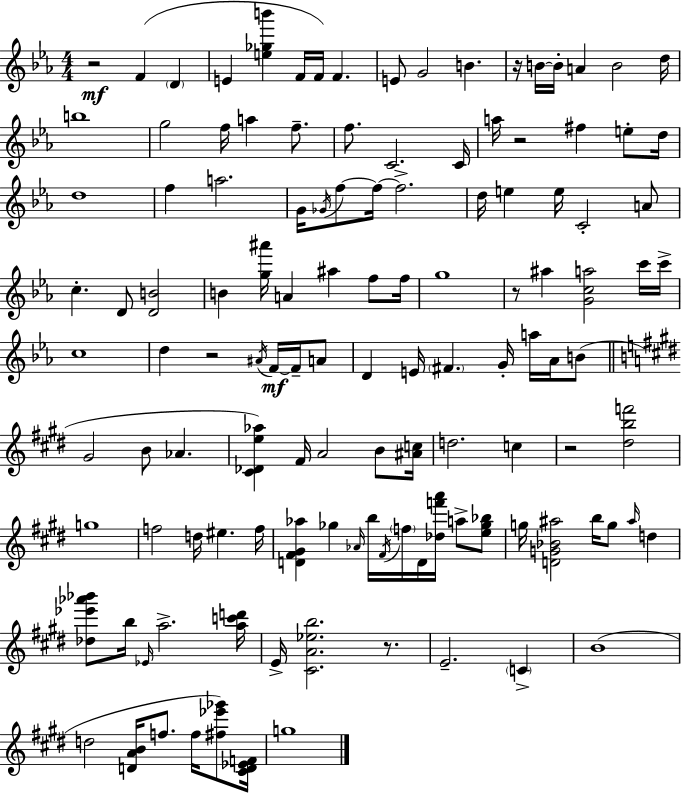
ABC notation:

X:1
T:
M:4/4
L:1/8
K:Eb
!mf!z4 (F2 D2 | =E2 [=e_g=b']2 F/2 F/2) F3 | =E G4 =B3 | z/2 =B/2- .=B/2 =A2 =B4 d/2 |
=b8 | g4 f/2 =a2 !tenuto!f3/2 | f3/2 C6 C/2 | =a/2 z4 ^f2 .=e d/2 |
d8 | f2 =a6 | G/2 {/_G/2} f- f/2- !accent!f6 | d/2 =e2 =e/2 .C4 =A |
.c3 D [D=B]4 | =B2 [g^a']/2 =A2 ^a2 f f/2 | g8 | z ^a2 [Gc=a]4 c'/2 !accent!c'/2 |
c8 | d2 z4 {/^A/2} !mf!F/2- !tenuto!F/2 =A | D2 =E/2 ^F3 .G/2 =a/2 _A/2 (=B ||
K:E
G4 B _A3 | [C_De_a]2) F/2 =A4 B [^A=c]/2 | =d6 =c2 | z4 [db=f']4 |
=g8 | =f4 =d/2 ^e3 =f/2 | [=DFG_a]2 _g2 {_A/2} b/2 {/F/2} =f/2 =D/2 [_d=f'=a']/2 !accent!=a [e_g_b] | =g/2 [=D=G_B^a]4 =b/2 =g {^a/2} =d2 |
[_d_e'_a'_b'] =b/2 {_E/2} !accent!=a6 [=a=c'=d']/2 | !accent!E/2 [CA_eb]6 z3/2 | !tenuto!E6 !accent!=C2 | (B8 |
=d4 [=DAB]/2 =f3/2 =f/2 [^f_e'_g']) [C=D_E=F]/2 | =g8 |]